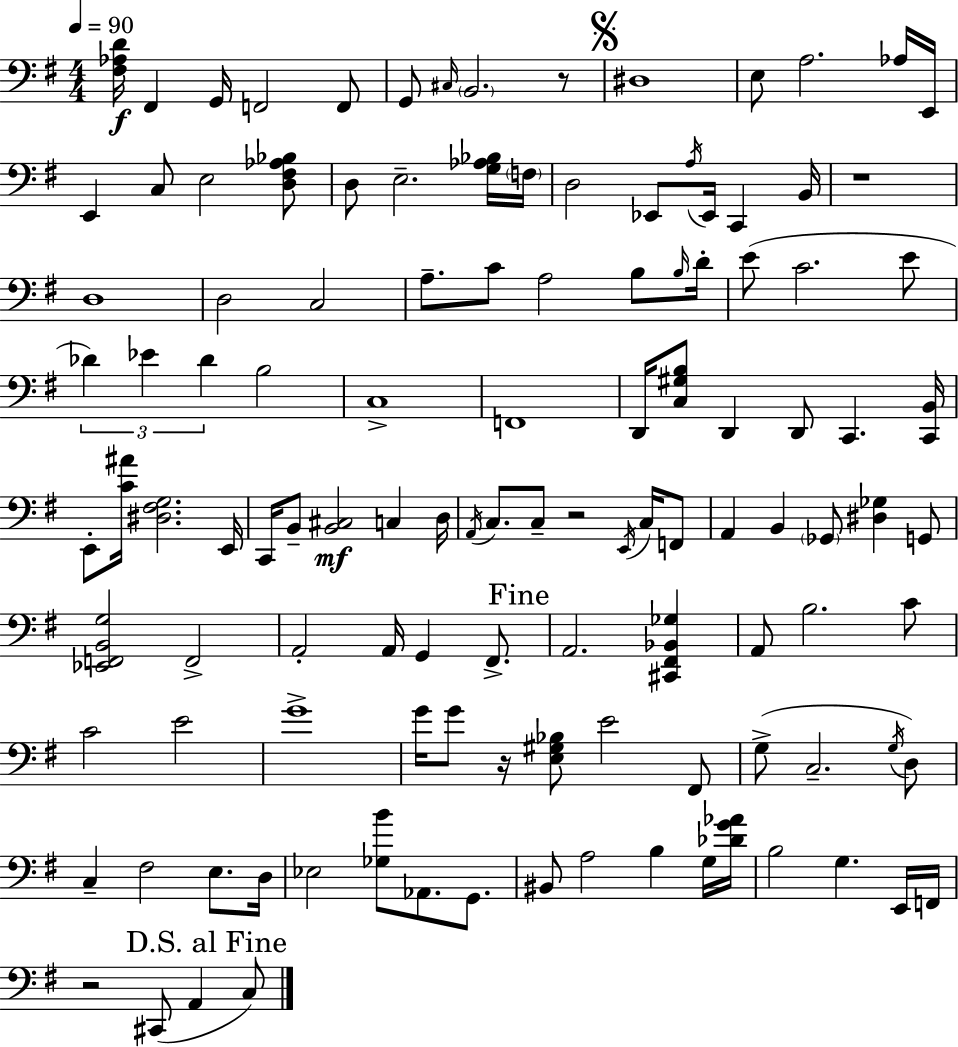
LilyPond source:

{
  \clef bass
  \numericTimeSignature
  \time 4/4
  \key e \minor
  \tempo 4 = 90
  <fis aes d'>16\f fis,4 g,16 f,2 f,8 | g,8 \grace { cis16 } \parenthesize b,2. r8 | \mark \markup { \musicglyph "scripts.segno" } dis1 | e8 a2. aes16 e,16 | \break e,4 c8 e2 <d fis aes bes>8 | d8 e2.-- <g aes bes>16 \parenthesize f16 | d2 ees,8 \acciaccatura { a16 } ees,16 c,4 b,16 | r1 | \break d1 | d2 c2 | a8.-- c'8 a2 b8 \grace { b16 } d'16-. | e'8( c'2. e'8 | \break \tuplet 3/2 { des'4) ees'4 des'4 } b2 | c1-> | f,1 | d,16 <c gis b>8 d,4 d,8 c,4. <c, b,>16 | \break e,8-. <c' ais'>16 <dis fis g>2. e,16 | c,16 b,8-- <b, cis>2\mf c4 d16 | \acciaccatura { a,16 } c8. c8-- r2 \acciaccatura { e,16 } c16 f,8 | a,4 b,4 \parenthesize ges,8 <dis ges>4 g,8 | \break <ees, f, b, g>2 f,2-> | a,2-. a,16 g,4 fis,8.-> | \once \override Score.RehearsalMark.break-visibility = #begin-of-line-invisible \once \override Score.RehearsalMark.self-alignment-X = #RIGHT \mark "Fine" a,2. <cis, fis, bes, ges>4 | a,8 b2. c'8 | \break c'2 e'2 | g'1-> | g'16 g'8 r16 <e gis bes>8 e'2 fis,8 | g8->( c2.-- \acciaccatura { g16 } d8) | \break c4-- fis2 e8. d16 | ees2 <ges b'>8 aes,8. g,8. | bis,8 a2 b4 g16 <des' g' aes'>16 | b2 g4. e,16 f,16 | \break r2 cis,8( a,4 c8) | \once \override Score.RehearsalMark.break-visibility = #begin-of-line-invisible \once \override Score.RehearsalMark.self-alignment-X = #RIGHT \mark "D.S. al Fine" \bar "|."
}